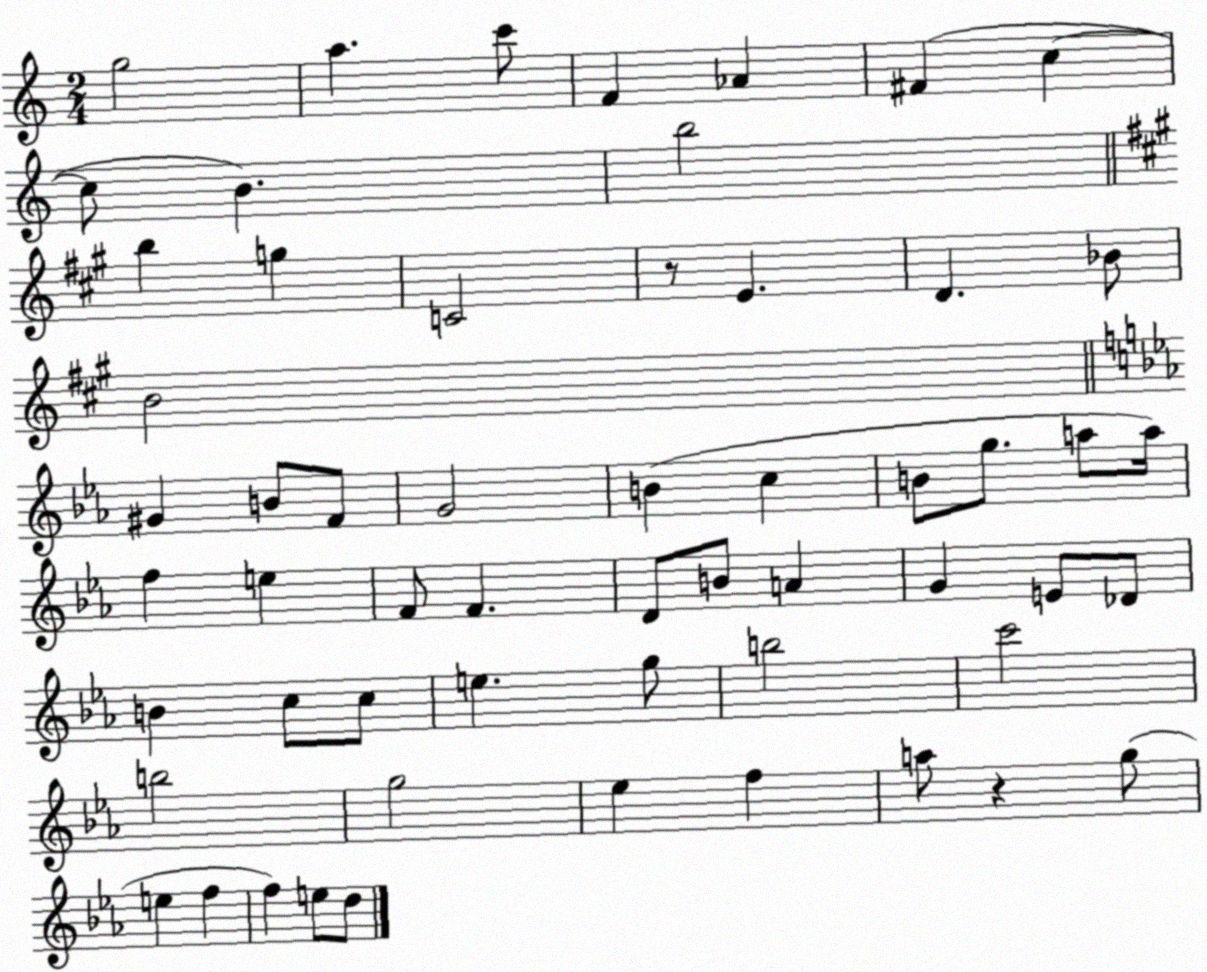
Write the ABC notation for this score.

X:1
T:
M:2/4
L:1/8
K:C
g4 | a3 c' | F2 _A2 | (^F2 c2- |
c B3) | b4 ||
K:A
b2 =g2 | =C4 | z E3 | D3 _B |
B4 ||
K:Cm
^G2 =B F | G4 | (=B2 c2 | =B g3/2 =a =a/2) |
f2 =e2 | F F3 | D =B =A2 | G2 =E _D |
=B2 c c | =e3 g | =b4 | c'4 |
=b4 | g4 | e2 f2 | =a z2 (g |
=e2 f2 | f2) =e d |]